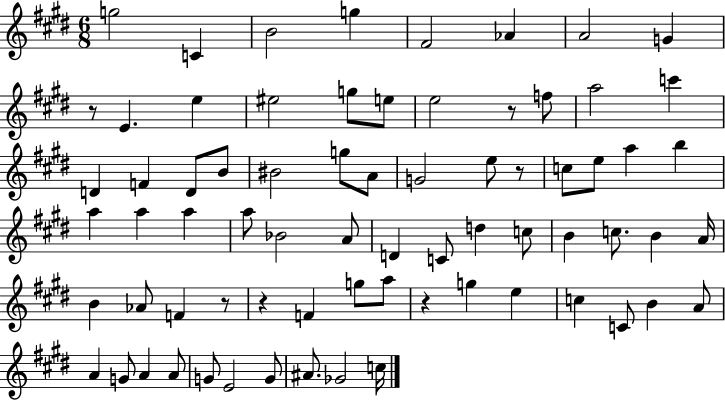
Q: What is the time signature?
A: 6/8